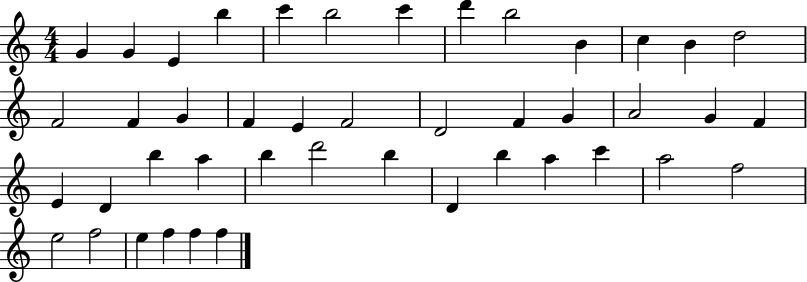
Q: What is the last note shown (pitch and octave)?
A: F5